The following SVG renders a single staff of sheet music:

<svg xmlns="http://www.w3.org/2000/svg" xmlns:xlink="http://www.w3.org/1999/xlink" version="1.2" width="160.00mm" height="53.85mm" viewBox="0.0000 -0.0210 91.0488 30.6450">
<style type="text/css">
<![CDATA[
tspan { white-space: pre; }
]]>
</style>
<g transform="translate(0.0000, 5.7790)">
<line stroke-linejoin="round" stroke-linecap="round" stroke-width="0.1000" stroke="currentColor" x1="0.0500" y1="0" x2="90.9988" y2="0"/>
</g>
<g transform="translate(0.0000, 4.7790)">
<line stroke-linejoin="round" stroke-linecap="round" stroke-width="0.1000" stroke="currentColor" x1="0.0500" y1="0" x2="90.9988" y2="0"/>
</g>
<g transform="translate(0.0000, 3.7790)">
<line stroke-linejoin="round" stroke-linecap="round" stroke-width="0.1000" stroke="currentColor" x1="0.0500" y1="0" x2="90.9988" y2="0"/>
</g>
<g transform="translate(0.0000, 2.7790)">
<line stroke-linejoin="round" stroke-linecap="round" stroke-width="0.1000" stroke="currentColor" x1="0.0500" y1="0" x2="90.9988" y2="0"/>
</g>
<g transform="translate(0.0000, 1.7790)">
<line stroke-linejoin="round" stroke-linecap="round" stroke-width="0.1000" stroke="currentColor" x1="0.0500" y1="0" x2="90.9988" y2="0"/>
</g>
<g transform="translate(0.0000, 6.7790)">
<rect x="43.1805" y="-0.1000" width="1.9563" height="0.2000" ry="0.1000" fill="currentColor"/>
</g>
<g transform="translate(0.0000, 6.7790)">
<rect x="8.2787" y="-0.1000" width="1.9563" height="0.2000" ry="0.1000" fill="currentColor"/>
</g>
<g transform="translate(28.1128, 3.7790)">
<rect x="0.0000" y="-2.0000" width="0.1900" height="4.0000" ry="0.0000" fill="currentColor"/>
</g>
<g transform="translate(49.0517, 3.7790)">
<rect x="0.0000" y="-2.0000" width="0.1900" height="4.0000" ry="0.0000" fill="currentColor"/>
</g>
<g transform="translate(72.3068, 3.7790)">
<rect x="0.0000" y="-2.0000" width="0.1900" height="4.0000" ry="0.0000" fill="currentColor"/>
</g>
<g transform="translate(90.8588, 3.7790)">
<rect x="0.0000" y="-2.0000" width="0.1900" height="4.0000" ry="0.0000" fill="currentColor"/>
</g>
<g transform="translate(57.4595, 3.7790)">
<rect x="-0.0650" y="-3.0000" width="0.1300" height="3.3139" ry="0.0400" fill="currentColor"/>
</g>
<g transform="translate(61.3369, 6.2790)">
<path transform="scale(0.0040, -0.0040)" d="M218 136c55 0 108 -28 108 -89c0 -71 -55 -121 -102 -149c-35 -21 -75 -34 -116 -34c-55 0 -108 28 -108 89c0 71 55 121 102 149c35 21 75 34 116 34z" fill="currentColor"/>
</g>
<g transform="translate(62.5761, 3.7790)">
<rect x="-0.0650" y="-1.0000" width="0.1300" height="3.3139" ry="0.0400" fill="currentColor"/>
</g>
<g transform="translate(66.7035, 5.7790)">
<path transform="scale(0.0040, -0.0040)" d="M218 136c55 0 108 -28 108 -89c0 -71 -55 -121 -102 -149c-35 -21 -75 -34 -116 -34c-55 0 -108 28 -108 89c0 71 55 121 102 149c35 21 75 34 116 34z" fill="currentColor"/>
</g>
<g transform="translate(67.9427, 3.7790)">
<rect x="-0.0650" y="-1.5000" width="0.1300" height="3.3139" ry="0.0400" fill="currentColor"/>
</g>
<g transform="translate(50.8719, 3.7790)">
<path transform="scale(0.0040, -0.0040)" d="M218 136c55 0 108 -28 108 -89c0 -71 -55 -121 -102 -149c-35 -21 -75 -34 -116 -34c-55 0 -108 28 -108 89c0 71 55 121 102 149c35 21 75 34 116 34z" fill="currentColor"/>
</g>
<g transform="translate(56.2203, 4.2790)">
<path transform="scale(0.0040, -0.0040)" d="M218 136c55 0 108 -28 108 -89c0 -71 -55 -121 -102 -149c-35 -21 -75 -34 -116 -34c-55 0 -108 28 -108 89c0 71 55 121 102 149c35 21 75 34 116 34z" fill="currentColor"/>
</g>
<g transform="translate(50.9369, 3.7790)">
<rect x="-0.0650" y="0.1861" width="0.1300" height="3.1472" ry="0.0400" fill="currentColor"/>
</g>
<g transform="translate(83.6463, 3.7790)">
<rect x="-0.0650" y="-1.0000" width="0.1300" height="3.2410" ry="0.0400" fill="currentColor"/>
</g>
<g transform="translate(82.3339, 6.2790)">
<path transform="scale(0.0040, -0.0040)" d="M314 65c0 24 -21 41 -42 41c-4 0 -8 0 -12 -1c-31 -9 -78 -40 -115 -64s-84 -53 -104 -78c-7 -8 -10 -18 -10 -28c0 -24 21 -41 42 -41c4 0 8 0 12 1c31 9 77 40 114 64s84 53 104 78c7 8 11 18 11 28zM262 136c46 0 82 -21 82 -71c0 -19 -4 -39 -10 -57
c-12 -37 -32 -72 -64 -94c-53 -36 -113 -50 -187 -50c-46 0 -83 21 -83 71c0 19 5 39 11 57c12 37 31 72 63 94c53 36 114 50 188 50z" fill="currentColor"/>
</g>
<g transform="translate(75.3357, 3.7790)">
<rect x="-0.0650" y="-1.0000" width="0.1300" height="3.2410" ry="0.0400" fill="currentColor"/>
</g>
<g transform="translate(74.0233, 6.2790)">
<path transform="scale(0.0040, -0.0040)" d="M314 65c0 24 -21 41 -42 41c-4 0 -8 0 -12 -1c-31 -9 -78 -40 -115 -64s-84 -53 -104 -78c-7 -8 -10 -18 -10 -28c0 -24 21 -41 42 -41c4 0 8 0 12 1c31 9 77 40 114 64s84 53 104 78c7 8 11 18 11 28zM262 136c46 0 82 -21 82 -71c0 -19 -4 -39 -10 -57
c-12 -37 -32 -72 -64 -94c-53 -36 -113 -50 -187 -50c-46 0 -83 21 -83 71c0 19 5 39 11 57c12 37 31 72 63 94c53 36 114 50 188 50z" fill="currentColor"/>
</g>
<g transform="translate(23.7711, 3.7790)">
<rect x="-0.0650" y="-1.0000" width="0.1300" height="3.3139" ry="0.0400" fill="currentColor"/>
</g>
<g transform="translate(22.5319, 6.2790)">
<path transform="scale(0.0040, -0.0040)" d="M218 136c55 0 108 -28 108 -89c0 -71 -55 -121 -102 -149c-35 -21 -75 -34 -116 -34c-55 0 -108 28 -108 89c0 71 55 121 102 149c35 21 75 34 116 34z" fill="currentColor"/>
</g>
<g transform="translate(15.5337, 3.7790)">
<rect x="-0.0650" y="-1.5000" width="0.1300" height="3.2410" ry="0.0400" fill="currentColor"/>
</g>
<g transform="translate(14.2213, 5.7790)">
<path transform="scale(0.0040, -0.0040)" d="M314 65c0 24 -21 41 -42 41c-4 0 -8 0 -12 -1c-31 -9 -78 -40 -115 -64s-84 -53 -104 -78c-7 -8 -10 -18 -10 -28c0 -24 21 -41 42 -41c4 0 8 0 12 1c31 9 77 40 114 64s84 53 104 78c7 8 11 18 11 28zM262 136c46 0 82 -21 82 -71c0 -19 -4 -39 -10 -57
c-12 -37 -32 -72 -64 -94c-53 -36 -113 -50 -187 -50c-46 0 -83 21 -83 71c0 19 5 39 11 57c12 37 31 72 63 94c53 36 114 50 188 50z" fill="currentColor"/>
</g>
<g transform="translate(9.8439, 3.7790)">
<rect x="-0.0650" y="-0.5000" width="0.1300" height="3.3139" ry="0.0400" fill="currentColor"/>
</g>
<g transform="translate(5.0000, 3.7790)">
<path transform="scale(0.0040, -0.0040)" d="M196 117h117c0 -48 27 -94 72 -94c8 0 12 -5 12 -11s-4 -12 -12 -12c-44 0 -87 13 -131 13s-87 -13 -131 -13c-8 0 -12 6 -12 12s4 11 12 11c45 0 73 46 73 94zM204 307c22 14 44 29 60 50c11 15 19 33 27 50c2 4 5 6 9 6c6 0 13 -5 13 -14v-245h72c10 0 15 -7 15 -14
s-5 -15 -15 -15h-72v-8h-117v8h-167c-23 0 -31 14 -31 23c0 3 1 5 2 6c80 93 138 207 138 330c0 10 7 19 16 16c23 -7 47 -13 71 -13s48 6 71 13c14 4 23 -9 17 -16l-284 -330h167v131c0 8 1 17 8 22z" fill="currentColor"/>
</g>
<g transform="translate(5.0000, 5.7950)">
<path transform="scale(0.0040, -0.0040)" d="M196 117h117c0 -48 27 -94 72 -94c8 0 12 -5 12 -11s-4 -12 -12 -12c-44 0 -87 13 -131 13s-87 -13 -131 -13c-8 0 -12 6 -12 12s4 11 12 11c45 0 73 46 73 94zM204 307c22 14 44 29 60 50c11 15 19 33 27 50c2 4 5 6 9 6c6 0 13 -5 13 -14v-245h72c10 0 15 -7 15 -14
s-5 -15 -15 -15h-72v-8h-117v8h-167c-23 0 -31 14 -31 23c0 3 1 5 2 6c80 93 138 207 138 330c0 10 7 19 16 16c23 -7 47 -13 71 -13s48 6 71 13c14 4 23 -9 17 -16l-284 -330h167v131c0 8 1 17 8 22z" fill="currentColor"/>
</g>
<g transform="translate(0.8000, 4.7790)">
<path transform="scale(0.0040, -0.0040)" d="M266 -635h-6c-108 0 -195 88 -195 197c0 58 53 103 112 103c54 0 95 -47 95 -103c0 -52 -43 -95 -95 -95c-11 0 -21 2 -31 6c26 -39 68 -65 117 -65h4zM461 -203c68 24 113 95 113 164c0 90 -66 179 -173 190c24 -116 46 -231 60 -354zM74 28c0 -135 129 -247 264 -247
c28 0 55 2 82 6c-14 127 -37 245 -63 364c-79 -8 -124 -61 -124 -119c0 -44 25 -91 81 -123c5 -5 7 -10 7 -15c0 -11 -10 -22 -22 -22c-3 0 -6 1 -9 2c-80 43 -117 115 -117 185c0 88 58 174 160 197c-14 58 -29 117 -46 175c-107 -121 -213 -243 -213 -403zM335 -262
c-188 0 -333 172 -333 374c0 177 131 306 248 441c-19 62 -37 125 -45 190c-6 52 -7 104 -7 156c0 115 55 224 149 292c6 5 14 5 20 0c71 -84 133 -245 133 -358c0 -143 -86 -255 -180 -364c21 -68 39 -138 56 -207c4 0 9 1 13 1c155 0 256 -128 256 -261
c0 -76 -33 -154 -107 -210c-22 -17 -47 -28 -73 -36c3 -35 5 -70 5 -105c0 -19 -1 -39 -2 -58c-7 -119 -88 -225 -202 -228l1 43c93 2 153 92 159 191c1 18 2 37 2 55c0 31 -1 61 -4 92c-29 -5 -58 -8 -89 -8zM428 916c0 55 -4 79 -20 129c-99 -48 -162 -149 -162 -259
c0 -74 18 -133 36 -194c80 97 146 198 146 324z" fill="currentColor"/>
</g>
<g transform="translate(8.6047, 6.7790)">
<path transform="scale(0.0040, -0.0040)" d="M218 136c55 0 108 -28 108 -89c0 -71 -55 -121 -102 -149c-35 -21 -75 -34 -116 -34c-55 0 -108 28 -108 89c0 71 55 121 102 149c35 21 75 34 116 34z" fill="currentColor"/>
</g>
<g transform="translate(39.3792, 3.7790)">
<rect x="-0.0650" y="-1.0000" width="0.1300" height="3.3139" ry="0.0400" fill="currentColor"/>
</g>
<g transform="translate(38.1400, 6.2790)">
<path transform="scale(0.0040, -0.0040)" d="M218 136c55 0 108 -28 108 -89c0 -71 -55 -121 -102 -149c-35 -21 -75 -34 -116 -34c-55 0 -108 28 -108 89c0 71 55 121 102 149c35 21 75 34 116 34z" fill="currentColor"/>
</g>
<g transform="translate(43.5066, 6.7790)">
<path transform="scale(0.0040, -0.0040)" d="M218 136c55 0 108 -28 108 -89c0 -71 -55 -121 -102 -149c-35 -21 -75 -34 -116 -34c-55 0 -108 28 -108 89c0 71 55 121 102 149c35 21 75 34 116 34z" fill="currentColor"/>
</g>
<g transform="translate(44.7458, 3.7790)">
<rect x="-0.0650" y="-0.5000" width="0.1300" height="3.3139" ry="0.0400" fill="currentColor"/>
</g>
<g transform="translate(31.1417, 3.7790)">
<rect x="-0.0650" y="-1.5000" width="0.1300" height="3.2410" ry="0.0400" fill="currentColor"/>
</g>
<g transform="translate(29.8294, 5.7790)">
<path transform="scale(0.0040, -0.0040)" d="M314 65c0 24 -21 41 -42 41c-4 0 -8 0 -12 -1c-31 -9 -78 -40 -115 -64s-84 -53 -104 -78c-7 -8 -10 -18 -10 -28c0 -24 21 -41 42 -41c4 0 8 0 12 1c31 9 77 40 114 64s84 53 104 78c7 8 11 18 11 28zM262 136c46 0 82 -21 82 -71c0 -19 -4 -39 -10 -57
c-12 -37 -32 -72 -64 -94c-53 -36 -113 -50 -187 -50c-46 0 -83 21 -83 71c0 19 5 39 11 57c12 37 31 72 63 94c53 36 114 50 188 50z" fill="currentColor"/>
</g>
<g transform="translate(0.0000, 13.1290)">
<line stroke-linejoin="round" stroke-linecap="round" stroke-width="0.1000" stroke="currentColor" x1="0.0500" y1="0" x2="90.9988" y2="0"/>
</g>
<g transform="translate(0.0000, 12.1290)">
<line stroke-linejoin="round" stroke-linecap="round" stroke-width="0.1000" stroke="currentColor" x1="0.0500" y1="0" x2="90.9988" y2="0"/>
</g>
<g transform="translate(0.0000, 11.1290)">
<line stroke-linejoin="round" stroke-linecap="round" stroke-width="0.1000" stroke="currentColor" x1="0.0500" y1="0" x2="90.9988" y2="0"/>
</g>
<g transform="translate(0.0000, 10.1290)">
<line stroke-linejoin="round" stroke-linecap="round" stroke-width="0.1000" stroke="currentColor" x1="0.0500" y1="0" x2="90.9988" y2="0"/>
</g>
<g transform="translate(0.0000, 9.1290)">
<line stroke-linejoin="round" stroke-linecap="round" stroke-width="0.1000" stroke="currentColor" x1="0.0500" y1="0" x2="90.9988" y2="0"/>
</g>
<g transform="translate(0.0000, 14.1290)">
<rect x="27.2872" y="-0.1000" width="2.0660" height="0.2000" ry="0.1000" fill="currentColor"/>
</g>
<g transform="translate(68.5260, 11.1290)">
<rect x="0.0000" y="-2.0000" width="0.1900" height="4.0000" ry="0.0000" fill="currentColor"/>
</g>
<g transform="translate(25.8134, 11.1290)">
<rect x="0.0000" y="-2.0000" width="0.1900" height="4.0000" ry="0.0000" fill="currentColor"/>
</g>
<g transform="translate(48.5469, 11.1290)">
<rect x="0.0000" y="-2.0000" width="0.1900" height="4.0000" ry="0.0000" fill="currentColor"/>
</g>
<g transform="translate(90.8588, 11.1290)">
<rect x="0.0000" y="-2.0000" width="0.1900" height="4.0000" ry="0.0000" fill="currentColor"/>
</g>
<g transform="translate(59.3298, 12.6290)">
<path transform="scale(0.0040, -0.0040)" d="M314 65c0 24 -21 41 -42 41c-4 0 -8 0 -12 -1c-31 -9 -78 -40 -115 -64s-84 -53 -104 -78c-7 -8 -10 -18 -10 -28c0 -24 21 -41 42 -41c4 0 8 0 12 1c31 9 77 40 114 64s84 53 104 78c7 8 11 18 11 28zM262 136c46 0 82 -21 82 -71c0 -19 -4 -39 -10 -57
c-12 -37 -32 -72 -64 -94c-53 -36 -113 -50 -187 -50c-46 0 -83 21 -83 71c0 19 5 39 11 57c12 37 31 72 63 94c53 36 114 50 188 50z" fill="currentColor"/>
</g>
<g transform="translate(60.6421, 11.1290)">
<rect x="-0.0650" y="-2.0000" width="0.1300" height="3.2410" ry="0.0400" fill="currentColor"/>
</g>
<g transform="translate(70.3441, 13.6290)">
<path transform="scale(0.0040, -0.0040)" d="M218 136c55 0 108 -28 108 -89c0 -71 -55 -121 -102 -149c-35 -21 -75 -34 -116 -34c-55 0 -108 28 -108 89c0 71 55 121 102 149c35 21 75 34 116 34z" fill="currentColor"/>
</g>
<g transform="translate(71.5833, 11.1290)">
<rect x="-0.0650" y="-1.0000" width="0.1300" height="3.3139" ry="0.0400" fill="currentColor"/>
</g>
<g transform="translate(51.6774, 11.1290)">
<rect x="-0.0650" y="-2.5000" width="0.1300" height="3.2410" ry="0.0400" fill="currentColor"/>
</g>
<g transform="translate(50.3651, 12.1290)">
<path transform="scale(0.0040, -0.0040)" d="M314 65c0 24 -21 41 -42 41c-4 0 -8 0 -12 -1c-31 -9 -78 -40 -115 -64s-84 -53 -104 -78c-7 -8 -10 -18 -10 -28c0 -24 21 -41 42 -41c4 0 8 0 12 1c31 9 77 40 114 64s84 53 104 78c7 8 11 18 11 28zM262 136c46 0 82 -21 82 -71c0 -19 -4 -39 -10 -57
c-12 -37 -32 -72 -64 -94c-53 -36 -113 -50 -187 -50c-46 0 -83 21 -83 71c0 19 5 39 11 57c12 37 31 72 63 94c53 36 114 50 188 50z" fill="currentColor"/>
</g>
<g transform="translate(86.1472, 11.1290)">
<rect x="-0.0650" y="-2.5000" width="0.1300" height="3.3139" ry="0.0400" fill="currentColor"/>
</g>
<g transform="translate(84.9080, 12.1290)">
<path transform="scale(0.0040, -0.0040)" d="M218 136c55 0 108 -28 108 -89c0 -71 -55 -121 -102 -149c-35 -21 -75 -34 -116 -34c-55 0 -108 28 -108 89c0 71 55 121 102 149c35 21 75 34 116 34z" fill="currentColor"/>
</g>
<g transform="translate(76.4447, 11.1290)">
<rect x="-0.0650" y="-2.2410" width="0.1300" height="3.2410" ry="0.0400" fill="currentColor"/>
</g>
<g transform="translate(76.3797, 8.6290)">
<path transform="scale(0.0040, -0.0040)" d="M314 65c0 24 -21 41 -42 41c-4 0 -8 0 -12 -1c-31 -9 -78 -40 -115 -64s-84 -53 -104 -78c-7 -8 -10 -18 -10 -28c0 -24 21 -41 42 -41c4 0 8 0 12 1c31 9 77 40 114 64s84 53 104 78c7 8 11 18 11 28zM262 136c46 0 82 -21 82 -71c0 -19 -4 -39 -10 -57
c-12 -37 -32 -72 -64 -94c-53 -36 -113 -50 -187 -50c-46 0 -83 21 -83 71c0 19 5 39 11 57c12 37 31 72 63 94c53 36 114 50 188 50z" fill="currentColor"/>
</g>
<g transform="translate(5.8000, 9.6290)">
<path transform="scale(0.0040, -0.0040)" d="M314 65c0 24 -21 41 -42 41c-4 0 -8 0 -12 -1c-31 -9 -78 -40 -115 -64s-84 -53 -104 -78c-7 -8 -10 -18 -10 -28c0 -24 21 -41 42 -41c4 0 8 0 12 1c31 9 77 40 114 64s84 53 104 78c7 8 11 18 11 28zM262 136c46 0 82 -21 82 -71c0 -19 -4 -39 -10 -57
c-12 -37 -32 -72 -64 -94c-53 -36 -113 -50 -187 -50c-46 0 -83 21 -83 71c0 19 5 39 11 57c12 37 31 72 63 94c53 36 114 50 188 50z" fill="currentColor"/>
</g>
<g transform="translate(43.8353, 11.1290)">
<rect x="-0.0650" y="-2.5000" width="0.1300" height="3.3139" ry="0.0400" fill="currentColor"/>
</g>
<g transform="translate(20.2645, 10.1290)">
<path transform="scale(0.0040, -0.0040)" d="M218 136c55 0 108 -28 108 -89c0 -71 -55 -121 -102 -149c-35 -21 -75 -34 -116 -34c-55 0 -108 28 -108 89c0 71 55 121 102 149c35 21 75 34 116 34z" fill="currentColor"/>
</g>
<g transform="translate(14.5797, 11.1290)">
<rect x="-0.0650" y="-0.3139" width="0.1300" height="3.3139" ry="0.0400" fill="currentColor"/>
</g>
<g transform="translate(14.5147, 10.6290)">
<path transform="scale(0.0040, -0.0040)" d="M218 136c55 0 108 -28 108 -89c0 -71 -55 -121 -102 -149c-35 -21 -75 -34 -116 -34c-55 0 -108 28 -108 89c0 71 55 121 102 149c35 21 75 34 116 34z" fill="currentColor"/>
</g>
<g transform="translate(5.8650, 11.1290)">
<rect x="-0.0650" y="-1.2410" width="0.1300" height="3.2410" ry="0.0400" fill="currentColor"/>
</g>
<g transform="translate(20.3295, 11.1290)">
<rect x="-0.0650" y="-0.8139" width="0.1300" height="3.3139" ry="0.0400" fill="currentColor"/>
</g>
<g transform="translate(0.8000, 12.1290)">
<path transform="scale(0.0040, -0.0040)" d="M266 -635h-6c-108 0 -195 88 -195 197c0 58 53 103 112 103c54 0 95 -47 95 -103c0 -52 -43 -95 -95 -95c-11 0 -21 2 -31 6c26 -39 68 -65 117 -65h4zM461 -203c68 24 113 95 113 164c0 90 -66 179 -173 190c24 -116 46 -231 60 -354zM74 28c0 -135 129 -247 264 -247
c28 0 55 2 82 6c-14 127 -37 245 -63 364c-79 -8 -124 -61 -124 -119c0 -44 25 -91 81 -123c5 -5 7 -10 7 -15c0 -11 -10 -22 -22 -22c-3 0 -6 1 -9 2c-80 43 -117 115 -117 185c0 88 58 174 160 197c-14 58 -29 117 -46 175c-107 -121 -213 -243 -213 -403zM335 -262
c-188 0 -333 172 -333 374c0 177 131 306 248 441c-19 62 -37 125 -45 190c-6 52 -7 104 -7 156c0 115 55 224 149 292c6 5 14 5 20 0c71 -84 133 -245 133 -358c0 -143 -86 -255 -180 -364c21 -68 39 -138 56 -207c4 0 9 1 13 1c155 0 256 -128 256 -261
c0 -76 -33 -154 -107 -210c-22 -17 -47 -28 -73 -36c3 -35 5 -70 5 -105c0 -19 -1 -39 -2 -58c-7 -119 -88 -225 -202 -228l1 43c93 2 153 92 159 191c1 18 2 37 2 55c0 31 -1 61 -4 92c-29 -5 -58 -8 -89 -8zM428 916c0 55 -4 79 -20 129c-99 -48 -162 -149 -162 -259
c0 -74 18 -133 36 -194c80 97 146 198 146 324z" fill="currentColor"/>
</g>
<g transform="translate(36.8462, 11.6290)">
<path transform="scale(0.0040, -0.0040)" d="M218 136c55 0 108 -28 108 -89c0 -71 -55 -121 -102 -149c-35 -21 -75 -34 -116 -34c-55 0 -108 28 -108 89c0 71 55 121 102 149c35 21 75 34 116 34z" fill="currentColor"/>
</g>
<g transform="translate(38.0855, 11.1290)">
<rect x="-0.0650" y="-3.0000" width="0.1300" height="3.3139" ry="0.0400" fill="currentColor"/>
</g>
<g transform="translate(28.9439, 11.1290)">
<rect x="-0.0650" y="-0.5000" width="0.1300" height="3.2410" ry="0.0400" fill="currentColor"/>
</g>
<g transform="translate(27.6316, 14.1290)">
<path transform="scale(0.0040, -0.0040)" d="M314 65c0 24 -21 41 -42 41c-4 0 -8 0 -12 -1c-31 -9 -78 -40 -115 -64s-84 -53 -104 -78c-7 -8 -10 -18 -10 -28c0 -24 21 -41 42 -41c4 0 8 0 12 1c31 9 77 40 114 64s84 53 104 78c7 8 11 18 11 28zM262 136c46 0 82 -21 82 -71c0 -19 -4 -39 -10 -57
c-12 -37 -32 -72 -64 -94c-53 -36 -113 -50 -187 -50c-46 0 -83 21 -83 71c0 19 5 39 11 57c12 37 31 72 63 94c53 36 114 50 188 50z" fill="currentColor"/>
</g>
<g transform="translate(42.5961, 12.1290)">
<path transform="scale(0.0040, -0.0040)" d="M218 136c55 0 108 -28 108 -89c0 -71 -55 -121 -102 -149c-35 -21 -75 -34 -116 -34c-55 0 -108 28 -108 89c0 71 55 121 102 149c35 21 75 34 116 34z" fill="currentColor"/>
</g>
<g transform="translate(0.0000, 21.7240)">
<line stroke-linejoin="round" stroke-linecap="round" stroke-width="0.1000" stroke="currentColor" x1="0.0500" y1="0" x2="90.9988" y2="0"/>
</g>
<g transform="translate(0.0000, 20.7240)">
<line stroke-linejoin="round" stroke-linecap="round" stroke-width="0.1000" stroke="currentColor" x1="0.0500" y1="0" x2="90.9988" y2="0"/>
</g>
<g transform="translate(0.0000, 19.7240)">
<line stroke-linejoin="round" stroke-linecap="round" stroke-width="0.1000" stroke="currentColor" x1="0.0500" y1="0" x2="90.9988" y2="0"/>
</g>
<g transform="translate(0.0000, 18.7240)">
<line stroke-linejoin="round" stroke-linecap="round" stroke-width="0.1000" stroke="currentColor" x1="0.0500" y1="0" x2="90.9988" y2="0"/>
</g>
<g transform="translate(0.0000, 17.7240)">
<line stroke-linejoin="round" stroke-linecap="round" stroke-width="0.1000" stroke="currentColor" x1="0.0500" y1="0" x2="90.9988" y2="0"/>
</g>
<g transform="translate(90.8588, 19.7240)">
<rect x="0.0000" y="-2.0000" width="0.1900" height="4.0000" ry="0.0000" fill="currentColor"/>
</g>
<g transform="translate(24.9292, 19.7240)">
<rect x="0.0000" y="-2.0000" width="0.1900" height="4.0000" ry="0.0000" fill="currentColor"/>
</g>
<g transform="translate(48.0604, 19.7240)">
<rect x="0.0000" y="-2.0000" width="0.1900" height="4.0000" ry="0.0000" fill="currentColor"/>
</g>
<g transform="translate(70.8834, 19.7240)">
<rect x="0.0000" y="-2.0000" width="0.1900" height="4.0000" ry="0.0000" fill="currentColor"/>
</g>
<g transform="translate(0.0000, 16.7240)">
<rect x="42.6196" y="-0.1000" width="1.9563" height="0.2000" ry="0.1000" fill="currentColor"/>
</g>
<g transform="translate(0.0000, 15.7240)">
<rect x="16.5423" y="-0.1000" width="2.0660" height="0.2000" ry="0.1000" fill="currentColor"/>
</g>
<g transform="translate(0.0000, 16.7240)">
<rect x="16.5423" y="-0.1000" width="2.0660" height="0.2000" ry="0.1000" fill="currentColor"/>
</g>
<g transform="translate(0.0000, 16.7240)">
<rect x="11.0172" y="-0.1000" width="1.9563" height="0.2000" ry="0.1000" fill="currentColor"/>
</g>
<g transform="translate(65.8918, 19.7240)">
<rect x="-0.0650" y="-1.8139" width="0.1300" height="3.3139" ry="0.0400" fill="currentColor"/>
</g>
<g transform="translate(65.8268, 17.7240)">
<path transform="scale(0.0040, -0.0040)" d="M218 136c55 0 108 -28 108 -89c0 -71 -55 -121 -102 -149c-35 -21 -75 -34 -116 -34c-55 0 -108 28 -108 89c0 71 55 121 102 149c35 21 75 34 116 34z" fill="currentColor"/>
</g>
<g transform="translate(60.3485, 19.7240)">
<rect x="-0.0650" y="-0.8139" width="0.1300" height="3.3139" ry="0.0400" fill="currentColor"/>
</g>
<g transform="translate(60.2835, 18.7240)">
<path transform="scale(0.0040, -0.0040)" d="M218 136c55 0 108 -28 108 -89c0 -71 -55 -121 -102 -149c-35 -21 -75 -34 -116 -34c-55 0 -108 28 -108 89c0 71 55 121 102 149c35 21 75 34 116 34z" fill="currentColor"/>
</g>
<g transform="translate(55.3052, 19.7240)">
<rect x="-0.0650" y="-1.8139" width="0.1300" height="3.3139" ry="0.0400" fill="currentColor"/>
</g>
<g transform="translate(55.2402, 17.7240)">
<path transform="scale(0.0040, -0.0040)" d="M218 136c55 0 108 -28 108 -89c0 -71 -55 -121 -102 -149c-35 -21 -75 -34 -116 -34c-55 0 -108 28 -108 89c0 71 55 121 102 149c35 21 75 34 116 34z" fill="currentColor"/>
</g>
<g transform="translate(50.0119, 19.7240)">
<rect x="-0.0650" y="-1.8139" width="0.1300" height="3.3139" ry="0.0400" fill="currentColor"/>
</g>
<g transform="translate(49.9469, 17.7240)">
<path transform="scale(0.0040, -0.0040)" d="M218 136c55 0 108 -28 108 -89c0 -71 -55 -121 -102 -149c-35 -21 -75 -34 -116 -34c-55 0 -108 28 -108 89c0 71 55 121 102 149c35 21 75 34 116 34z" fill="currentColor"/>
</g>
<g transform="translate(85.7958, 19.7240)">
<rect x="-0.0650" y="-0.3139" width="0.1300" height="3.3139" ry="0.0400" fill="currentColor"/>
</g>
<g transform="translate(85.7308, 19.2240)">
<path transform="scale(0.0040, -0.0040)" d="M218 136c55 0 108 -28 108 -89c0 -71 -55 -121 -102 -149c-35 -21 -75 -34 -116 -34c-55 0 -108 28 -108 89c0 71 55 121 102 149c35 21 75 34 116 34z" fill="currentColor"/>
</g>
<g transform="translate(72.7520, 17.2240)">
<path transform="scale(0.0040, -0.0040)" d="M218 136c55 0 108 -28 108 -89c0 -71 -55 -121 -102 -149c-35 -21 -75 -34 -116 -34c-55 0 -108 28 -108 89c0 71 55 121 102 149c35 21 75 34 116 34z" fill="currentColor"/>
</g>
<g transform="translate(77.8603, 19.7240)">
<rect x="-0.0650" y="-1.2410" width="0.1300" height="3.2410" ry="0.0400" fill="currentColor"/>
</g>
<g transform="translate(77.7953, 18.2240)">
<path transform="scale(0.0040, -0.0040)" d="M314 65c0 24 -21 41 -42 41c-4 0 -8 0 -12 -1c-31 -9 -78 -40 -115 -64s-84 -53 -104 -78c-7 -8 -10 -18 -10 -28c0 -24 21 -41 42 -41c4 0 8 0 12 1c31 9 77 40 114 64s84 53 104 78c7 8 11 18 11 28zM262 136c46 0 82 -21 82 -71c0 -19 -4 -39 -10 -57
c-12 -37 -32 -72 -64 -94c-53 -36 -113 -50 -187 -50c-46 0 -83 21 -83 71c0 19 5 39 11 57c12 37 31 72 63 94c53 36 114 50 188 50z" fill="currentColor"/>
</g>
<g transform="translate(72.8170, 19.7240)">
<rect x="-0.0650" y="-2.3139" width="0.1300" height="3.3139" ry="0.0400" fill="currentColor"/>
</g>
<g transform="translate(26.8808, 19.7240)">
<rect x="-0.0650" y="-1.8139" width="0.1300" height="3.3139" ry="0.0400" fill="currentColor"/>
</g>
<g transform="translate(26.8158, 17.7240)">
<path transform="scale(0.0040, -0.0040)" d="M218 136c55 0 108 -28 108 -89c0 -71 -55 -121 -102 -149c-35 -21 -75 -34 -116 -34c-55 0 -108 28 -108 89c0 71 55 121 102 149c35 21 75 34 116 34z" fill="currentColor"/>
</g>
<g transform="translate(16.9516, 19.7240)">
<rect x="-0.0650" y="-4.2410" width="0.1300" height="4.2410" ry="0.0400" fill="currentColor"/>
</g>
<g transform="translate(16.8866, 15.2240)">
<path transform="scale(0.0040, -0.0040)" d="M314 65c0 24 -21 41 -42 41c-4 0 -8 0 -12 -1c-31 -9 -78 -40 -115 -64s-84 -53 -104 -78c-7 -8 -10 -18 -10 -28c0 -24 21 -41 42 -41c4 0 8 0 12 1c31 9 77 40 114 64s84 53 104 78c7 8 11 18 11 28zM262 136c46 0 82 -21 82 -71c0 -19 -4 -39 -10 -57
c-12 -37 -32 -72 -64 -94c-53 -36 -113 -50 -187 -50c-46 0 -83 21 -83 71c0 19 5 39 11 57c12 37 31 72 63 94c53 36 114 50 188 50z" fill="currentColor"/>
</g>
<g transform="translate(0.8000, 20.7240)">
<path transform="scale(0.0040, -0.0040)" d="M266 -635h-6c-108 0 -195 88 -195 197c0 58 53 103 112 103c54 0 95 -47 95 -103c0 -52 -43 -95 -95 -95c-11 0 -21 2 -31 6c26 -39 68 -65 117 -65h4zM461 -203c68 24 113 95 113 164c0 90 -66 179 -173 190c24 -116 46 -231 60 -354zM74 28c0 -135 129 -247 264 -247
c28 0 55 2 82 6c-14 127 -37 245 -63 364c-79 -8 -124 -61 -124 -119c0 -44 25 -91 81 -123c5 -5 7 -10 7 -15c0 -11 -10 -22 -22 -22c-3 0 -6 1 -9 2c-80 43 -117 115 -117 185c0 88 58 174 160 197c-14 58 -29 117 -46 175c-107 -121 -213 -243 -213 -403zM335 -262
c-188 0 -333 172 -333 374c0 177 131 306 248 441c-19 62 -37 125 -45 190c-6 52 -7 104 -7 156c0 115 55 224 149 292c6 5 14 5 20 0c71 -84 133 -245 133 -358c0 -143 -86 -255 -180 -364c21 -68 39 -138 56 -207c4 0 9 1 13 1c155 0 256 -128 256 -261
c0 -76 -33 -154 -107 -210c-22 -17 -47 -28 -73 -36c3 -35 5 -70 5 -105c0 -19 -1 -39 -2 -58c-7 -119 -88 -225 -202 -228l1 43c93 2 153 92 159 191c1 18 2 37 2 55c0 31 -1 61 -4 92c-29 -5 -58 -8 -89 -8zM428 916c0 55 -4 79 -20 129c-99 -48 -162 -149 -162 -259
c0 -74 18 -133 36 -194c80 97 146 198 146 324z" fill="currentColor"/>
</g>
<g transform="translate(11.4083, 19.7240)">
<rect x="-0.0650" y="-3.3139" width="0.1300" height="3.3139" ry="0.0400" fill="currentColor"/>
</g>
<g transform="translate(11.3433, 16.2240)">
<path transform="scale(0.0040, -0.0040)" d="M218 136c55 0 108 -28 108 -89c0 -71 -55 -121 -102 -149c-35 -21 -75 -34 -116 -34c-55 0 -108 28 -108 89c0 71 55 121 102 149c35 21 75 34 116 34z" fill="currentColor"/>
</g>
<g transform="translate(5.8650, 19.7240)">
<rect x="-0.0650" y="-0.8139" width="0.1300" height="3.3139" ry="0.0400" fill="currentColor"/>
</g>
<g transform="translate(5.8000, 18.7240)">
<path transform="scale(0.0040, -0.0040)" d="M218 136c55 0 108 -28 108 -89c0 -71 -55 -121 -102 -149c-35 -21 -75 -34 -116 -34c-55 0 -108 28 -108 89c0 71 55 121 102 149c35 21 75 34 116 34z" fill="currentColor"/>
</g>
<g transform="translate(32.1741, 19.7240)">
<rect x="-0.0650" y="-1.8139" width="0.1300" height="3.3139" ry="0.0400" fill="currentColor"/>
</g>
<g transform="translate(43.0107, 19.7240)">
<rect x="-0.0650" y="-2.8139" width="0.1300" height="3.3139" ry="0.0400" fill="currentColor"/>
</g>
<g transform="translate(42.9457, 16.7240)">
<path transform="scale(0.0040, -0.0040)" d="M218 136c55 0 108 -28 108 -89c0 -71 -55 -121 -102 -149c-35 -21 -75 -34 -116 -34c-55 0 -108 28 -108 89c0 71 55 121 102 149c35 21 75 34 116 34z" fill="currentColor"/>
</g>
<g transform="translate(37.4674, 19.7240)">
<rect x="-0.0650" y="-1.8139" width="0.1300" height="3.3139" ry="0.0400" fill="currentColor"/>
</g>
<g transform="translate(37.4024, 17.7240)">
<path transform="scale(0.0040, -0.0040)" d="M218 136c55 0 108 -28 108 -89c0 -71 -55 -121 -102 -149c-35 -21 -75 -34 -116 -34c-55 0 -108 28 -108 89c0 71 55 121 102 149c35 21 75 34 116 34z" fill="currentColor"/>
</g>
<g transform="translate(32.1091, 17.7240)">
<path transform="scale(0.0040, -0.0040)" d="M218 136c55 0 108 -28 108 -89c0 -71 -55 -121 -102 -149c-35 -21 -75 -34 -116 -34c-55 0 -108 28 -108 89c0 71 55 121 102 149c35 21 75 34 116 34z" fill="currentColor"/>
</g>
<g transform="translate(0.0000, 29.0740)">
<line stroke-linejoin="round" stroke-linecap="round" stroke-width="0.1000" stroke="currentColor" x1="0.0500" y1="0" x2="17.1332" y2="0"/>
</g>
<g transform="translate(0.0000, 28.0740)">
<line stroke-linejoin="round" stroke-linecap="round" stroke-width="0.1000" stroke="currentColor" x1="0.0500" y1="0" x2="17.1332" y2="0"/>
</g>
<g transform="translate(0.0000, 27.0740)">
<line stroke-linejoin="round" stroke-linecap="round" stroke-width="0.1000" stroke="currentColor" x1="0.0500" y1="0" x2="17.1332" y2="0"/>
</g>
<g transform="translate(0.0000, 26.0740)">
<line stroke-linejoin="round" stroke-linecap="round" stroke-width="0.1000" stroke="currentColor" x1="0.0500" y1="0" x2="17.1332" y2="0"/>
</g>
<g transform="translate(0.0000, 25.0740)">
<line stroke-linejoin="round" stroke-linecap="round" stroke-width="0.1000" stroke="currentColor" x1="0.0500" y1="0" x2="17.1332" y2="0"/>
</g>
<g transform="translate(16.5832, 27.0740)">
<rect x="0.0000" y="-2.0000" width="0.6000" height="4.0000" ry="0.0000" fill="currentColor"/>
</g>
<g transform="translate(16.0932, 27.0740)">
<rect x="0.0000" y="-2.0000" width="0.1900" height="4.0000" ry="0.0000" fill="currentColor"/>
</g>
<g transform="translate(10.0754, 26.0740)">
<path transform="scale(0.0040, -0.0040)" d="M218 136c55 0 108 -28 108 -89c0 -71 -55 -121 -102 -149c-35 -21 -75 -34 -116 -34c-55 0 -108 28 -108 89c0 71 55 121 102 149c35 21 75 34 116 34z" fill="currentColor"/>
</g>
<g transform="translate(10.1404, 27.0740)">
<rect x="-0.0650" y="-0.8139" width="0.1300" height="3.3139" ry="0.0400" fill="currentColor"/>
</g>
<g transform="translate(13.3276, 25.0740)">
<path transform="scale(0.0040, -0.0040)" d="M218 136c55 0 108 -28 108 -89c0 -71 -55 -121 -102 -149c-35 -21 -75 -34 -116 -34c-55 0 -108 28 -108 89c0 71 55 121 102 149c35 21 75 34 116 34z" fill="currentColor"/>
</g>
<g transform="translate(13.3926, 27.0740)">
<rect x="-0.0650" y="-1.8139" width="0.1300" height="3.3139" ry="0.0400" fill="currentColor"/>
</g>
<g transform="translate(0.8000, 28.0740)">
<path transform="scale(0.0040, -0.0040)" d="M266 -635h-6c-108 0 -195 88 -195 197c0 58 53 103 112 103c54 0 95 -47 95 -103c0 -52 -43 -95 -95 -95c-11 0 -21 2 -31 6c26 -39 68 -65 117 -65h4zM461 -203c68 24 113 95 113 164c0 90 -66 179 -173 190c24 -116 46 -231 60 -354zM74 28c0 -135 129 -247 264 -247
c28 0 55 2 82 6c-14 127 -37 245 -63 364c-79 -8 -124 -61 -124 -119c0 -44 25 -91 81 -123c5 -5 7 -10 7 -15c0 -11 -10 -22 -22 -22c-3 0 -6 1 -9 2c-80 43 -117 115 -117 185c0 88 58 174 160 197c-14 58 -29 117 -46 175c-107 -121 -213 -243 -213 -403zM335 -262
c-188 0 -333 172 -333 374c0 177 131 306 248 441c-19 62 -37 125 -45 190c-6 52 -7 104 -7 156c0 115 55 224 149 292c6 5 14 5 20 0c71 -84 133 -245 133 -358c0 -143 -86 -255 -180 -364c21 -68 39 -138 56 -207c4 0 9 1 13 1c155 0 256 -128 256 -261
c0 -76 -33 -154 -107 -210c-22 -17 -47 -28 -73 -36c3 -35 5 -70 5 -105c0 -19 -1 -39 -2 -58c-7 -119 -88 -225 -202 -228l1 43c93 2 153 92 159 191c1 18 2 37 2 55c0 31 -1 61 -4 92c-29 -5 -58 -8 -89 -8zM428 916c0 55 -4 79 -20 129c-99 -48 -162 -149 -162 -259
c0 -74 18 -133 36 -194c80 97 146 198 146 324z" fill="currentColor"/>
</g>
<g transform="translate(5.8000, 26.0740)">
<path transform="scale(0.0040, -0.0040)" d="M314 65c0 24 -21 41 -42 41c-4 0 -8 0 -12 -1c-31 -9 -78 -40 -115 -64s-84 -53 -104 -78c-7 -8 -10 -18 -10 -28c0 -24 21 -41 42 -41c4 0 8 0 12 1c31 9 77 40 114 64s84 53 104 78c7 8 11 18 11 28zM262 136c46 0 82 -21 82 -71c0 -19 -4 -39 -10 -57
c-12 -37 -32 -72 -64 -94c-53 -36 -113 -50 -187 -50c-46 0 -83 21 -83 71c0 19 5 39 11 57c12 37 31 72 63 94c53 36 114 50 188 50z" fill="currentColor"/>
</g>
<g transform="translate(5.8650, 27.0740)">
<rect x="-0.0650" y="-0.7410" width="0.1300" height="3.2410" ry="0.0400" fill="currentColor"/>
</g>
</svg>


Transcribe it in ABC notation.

X:1
T:
M:4/4
L:1/8
K:C
C2 E4 D2 | E4 D2 C2 | B2 A2 D2 E2 | D4 D4 |
e4 c2 d2 | C4 A2 G2 | G4 F4 | D2 g4 G2 |
d2 b2 d'4 | f2 f2 f2 a2 | f2 f2 d2 f2 | g2 e4 c2 |
d4 d2 f2 |]